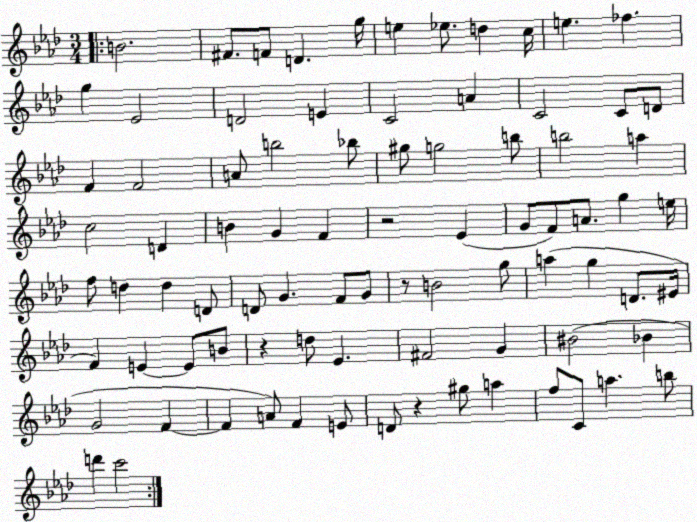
X:1
T:
M:3/4
L:1/8
K:Ab
|: =B6 | ^F3/2 =F =D3 g/2 | =e2 _e3/2 =d2 c/2 | =e3 _f3 |
g2 E4 | =D4 =E2 | C4 =A2 | C4 C =D |
F2 F4 | =A =b4 _b | ^g =g4 =b | =b4 =a2 |
c4 =D2 | =B2 G2 F2 | z4 (E2 | G F) =A3/2 g2 =e/2 |
f =d2 =d2 =D | =D G3 F G | z =B4 g | (=a2 g2 =D3/2 ^E/2 |
F2) =E2- =E =B | z2 =d E3 | ^F4 G2 | (^B4 _B2 |
G4 F2- | F2 =A) F2 =E | =D z2 ^g =a2 | f C =a3 =b |
=d'2 c'4 :|